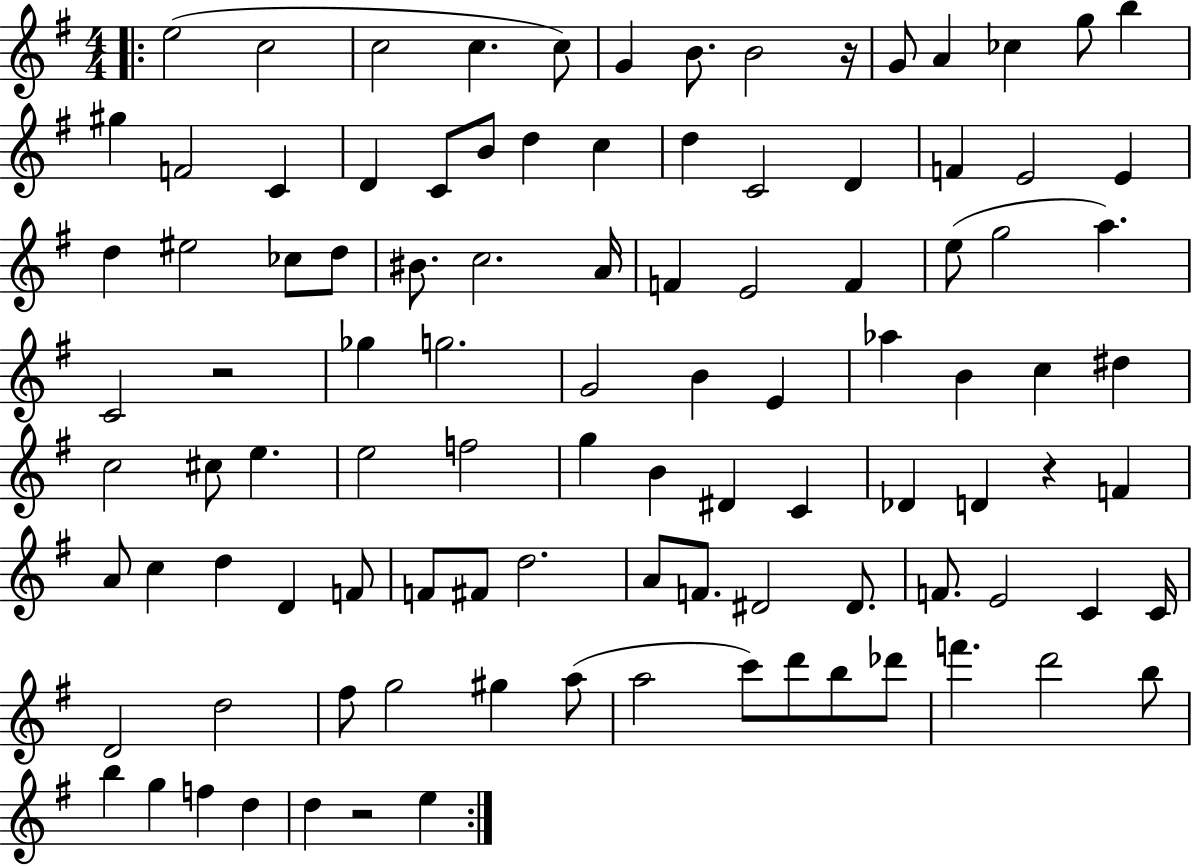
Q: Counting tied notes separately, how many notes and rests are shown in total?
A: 102